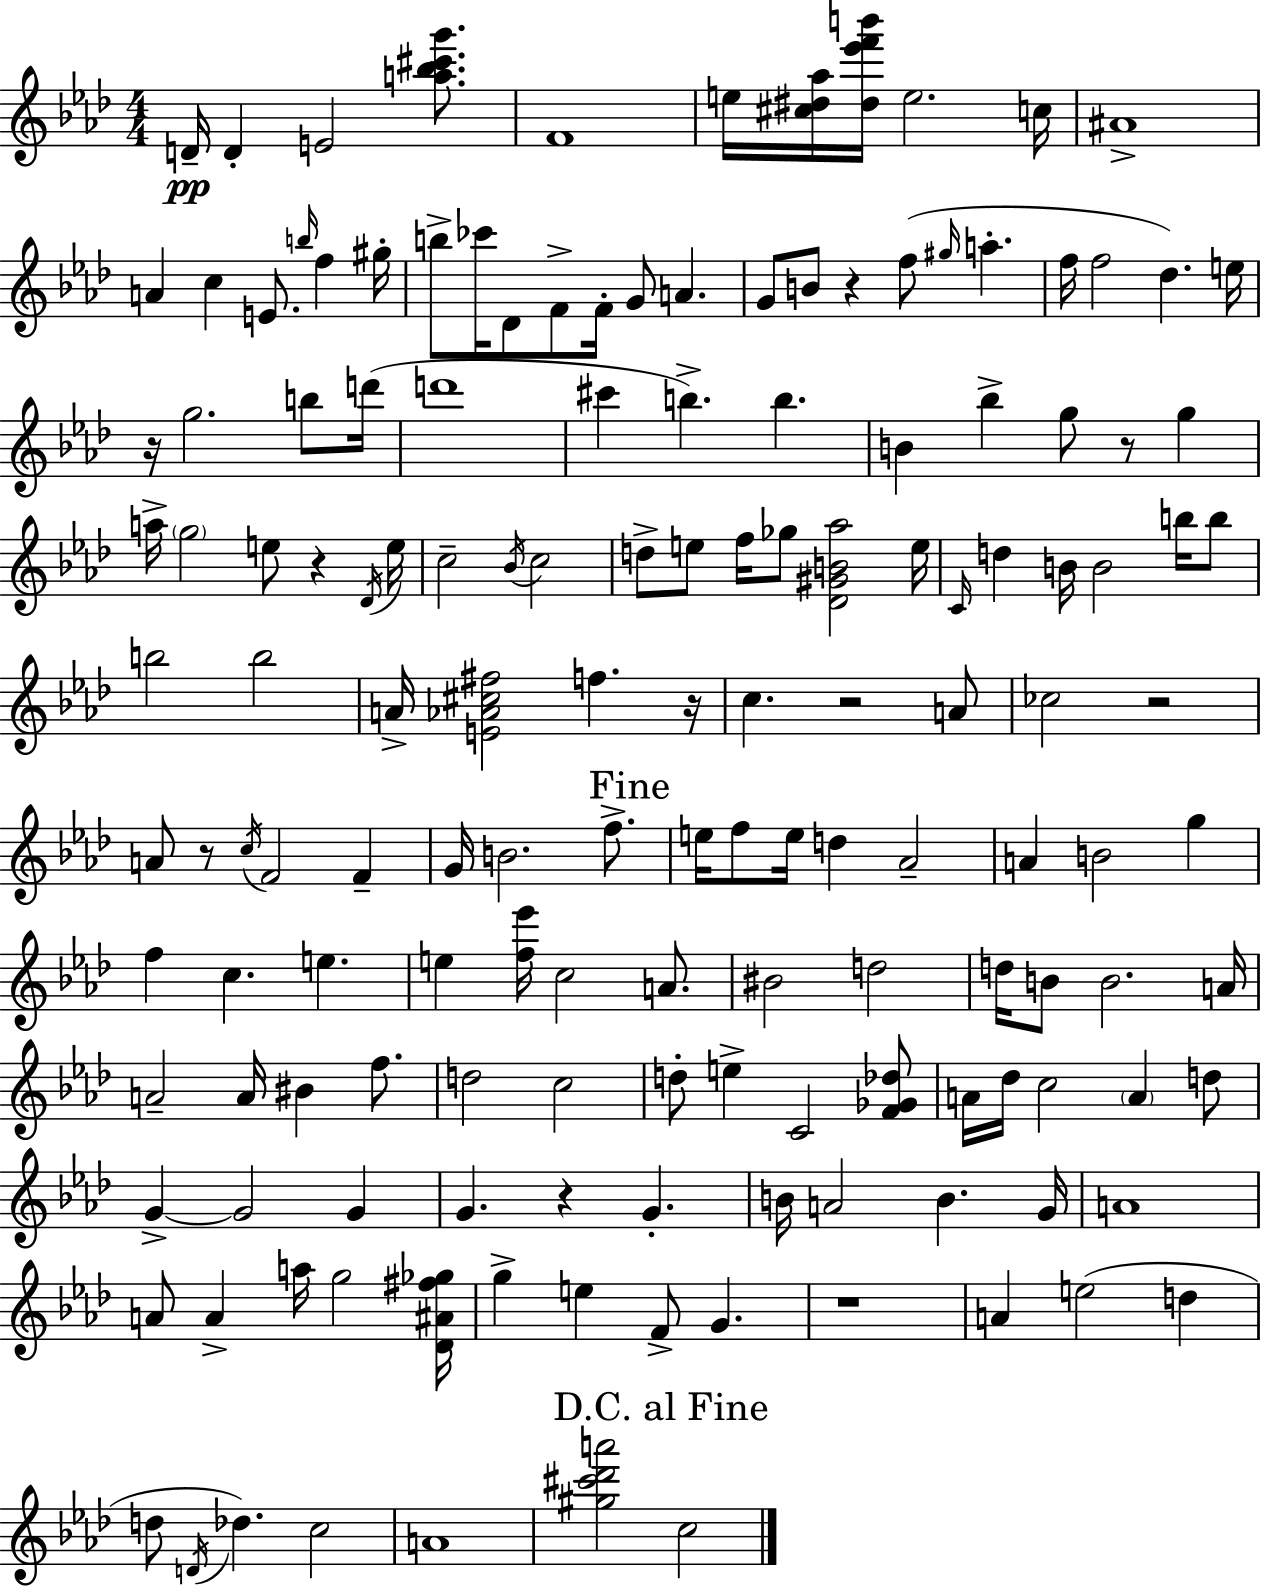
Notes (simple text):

D4/s D4/q E4/h [A5,Bb5,C#6,G6]/e. F4/w E5/s [C#5,D#5,Ab5]/s [D#5,Eb6,F6,B6]/s E5/h. C5/s A#4/w A4/q C5/q E4/e. {B5/s} F5/q G#5/s B5/e Cb6/s Db4/e F4/e F4/s G4/e A4/q. G4/e B4/e R/q F5/e {G#5/s} A5/q. F5/s F5/h Db5/q. E5/s R/s G5/h. B5/e D6/s D6/w C#6/q B5/q. B5/q. B4/q Bb5/q G5/e R/e G5/q A5/s G5/h E5/e R/q {Db4/s} E5/s C5/h {Bb4/s} C5/h D5/e E5/e F5/s Gb5/e [Db4,G#4,B4,Ab5]/h E5/s {C4/s} D5/q B4/s B4/h B5/s B5/e B5/h B5/h A4/s [E4,Ab4,C#5,F#5]/h F5/q. R/s C5/q. R/h A4/e Cb5/h R/h A4/e R/e {C5/s} F4/h F4/q G4/s B4/h. F5/e. E5/s F5/e E5/s D5/q Ab4/h A4/q B4/h G5/q F5/q C5/q. E5/q. E5/q [F5,Eb6]/s C5/h A4/e. B#4/h D5/h D5/s B4/e B4/h. A4/s A4/h A4/s B#4/q F5/e. D5/h C5/h D5/e E5/q C4/h [F4,Gb4,Db5]/e A4/s Db5/s C5/h A4/q D5/e G4/q G4/h G4/q G4/q. R/q G4/q. B4/s A4/h B4/q. G4/s A4/w A4/e A4/q A5/s G5/h [Db4,A#4,F#5,Gb5]/s G5/q E5/q F4/e G4/q. R/w A4/q E5/h D5/q D5/e {D4/s} Db5/q. C5/h A4/w [G#5,C#6,Db6,A6]/h C5/h